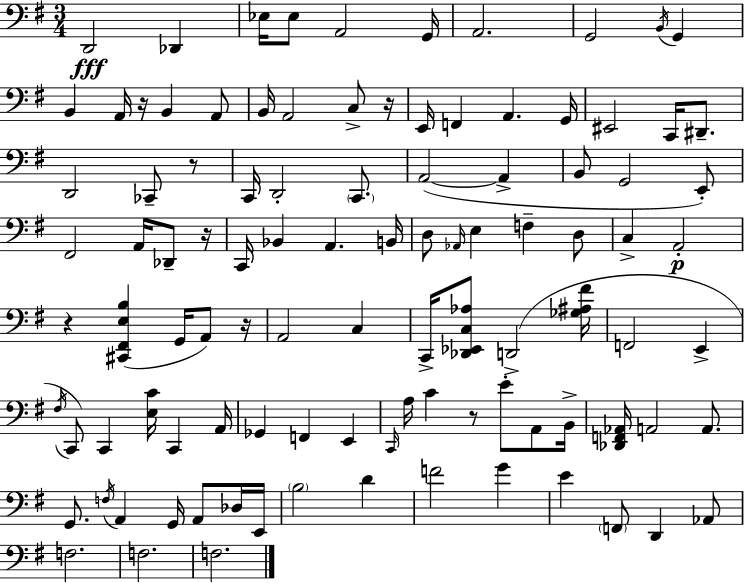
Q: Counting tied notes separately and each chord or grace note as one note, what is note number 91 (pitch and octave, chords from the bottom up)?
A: D2